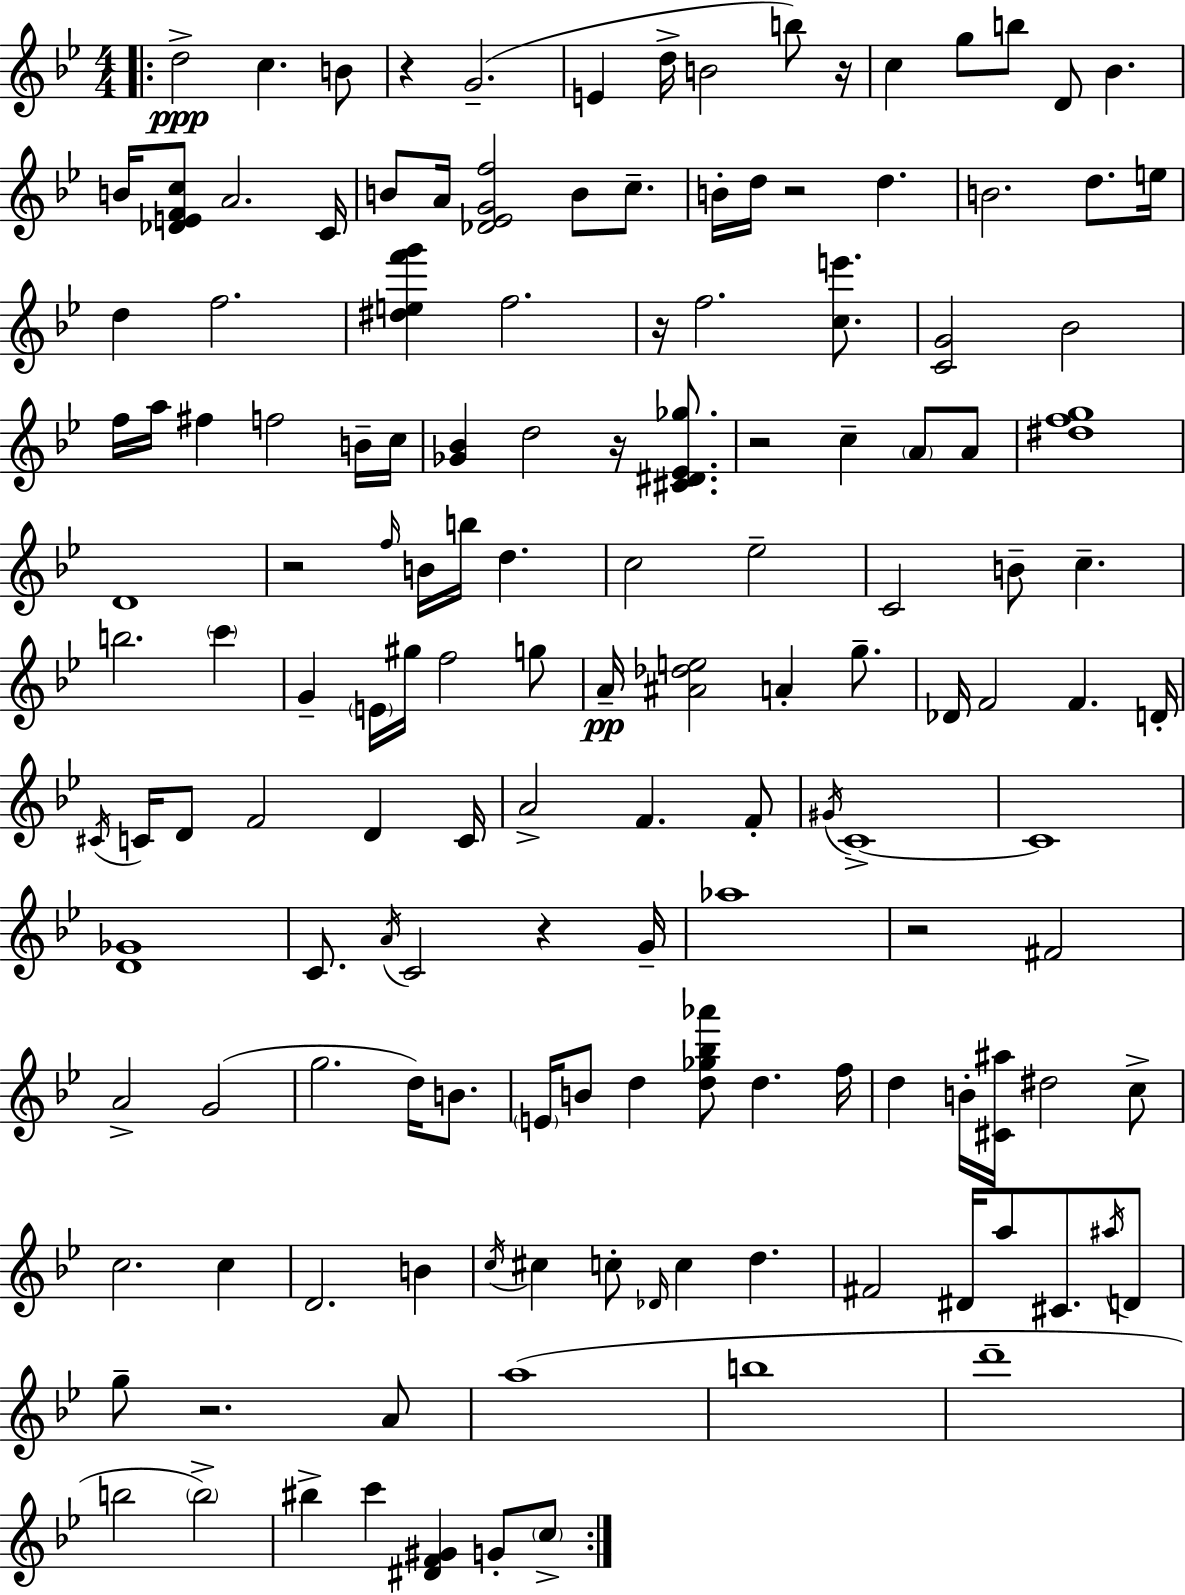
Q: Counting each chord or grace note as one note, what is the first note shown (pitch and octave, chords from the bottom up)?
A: D5